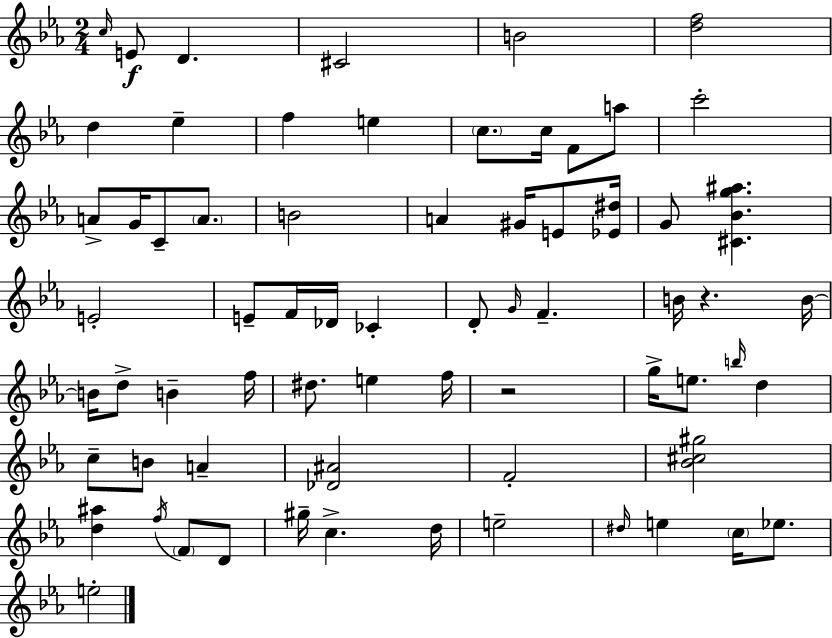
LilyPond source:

{
  \clef treble
  \numericTimeSignature
  \time 2/4
  \key ees \major
  \grace { c''16 }\f e'8 d'4. | cis'2 | b'2 | <d'' f''>2 | \break d''4 ees''4-- | f''4 e''4 | \parenthesize c''8. c''16 f'8 a''8 | c'''2-. | \break a'8-> g'16 c'8-- \parenthesize a'8. | b'2 | a'4 gis'16 e'8 <ees' dis''>16 | g'8 <cis' bes' g'' ais''>4. | \break e'2-. | e'8-- f'16 des'16 ces'4-. | d'8-. \grace { g'16 } f'4.-- | b'16 r4. b'16~ | \break b'16 d''8-> b'4-- f''16 | dis''8. e''4 f''16 | r2 | g''16-> e''8. \grace { b''16 } d''4 | \break c''8-- b'8 a'4-- | <des' ais'>2 | f'2-. | <bes' cis'' gis''>2 | \break <d'' ais''>4 \acciaccatura { f''16 } \parenthesize f'8 d'8 | gis''16-- c''4.-> d''16 | e''2-- | \grace { dis''16 } e''4 \parenthesize c''16 ees''8. | \break e''2-. | \bar "|."
}